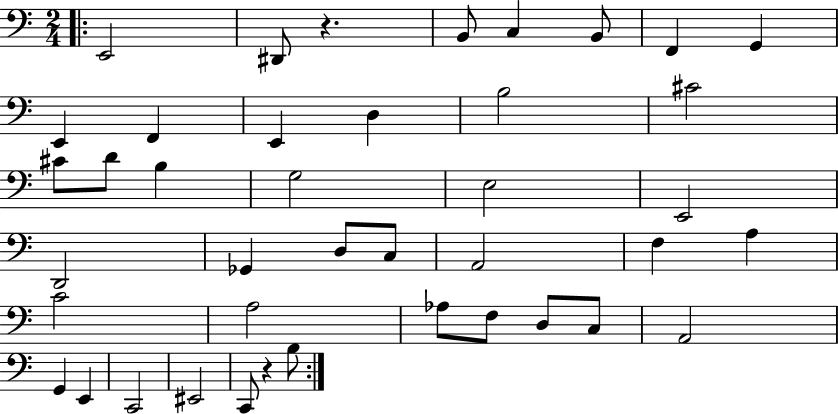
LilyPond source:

{
  \clef bass
  \numericTimeSignature
  \time 2/4
  \key c \major
  \repeat volta 2 { \bar ".|:" e,2 | dis,8 r4. | b,8 c4 b,8 | f,4 g,4 | \break e,4 f,4 | e,4 d4 | b2 | cis'2 | \break cis'8 d'8 b4 | g2 | e2 | e,2 | \break d,2 | ges,4 d8 c8 | a,2 | f4 a4 | \break c'2 | a2 | aes8 f8 d8 c8 | a,2 | \break g,4 e,4 | c,2 | eis,2 | c,8 r4 b8 | \break }
}